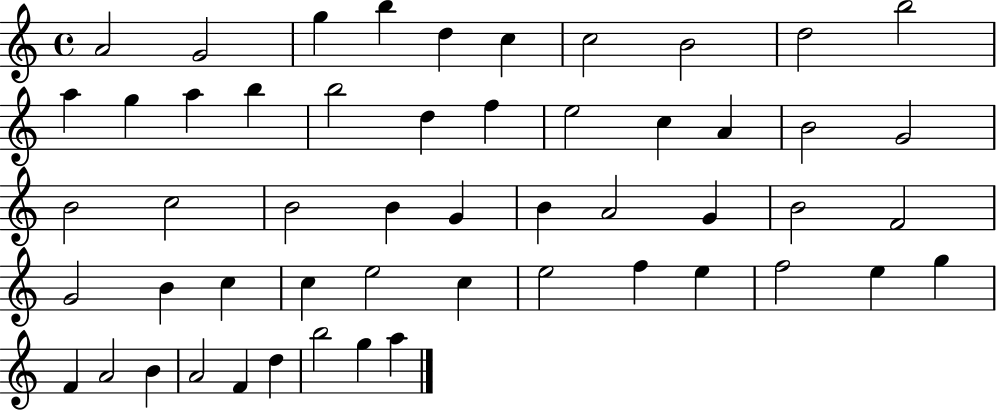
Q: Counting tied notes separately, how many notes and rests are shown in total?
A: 53